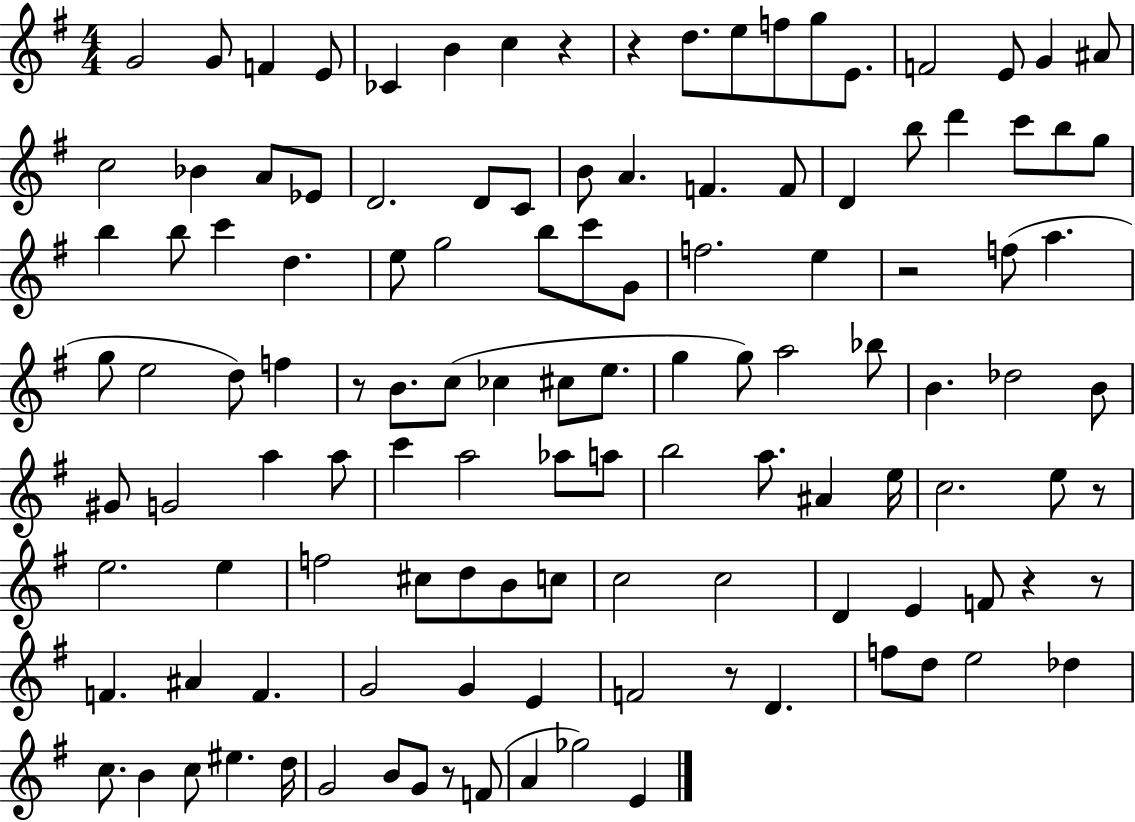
X:1
T:
M:4/4
L:1/8
K:G
G4 G =F2 E | _C2 B2 =c2 z2 | z2 d3/2 e =f g E3/2 | =F4 E G2 ^A |
c4 _B2 A _E | D6 D C | B A3 =F3 =F | D2 b d'2 c' b g |
b2 b c'2 d3 | e g4 b c' G | =f6 e2 | z4 (=f a3 |
g e4 d) =f2 | z B3/2 (c _c2 ^c e3/2 | g2 g) a4 _b | B3 _d4 B |
^G =G4 a2 a | c'2 a4 _a =a | b4 a3/2 ^A2 e/2 | c6 e z |
e6 e2 | =f4 ^c d B =c | c4 c4 | D2 E2 =F z2 z |
=F3 ^A2 =F3 | G4 G2 E2 | =F4 z D3 | =f d e4 _d2 |
c3/2 B2 c ^e3 d/2 | G4 B G z (=F | A2 _g4) E2 |]